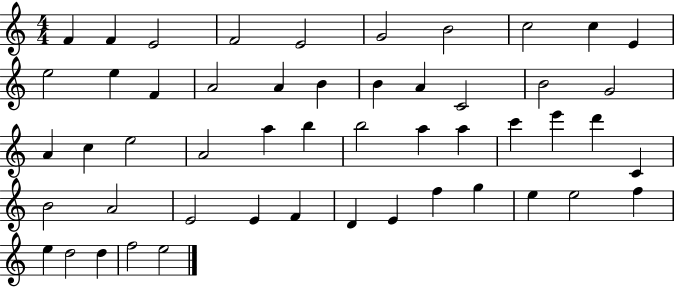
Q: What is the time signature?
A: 4/4